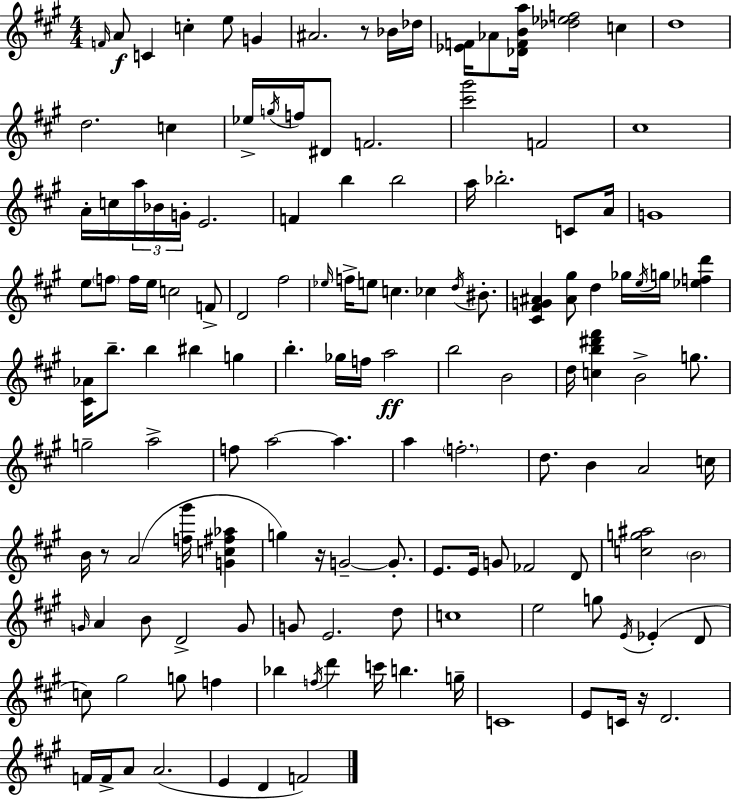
{F4/s} A4/e C4/q C5/q E5/e G4/q A#4/h. R/e Bb4/s Db5/s [Eb4,F4]/s Ab4/e [Db4,F4,B4,A5]/s [Db5,Eb5,F5]/h C5/q D5/w D5/h. C5/q Eb5/s {G5/s} F5/s D#4/e F4/h. [C#6,G#6]/h F4/h C#5/w A4/s C5/s 3(A5/s Bb4/s G4/s) E4/h. F4/q B5/q B5/h A5/s Bb5/h. C4/e A4/s G4/w E5/e F5/e F5/s E5/s C5/h F4/e D4/h F#5/h {Eb5/s} F5/s E5/e C5/q. Cb5/q {D5/s} B#4/e. [C#4,F#4,G4,A#4]/q [A#4,G#5]/e D5/q Gb5/s {E5/s} G5/s [Eb5,F5,D6]/q [C#4,Ab4]/s B5/e. B5/q B#5/q G5/q B5/q. Gb5/s F5/s A5/h B5/h B4/h D5/s [C5,B5,D#6,F#6]/q B4/h G5/e. G5/h A5/h F5/e A5/h A5/q. A5/q F5/h. D5/e. B4/q A4/h C5/s B4/s R/e A4/h [F5,G#6]/s [G4,C5,F#5,Ab5]/q G5/q R/s G4/h G4/e. E4/e. E4/s G4/e Fb4/h D4/e [C5,G5,A#5]/h B4/h {G4/s} A4/q B4/e D4/h G4/e G4/e E4/h. D5/e C5/w E5/h G5/e {E4/s} Eb4/q D4/e C5/e G#5/h G5/e F5/q Bb5/q {F5/s} D6/q C6/s B5/q. G5/s C4/w E4/e C4/s R/s D4/h. F4/s F4/s A4/e A4/h. E4/q D4/q F4/h